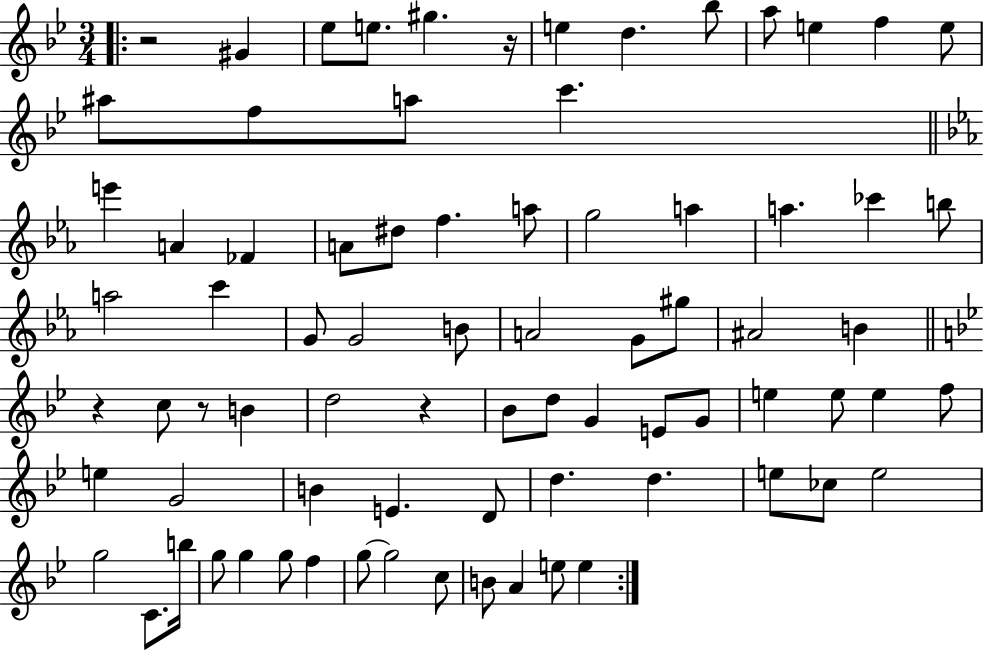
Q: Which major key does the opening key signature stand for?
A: Bb major